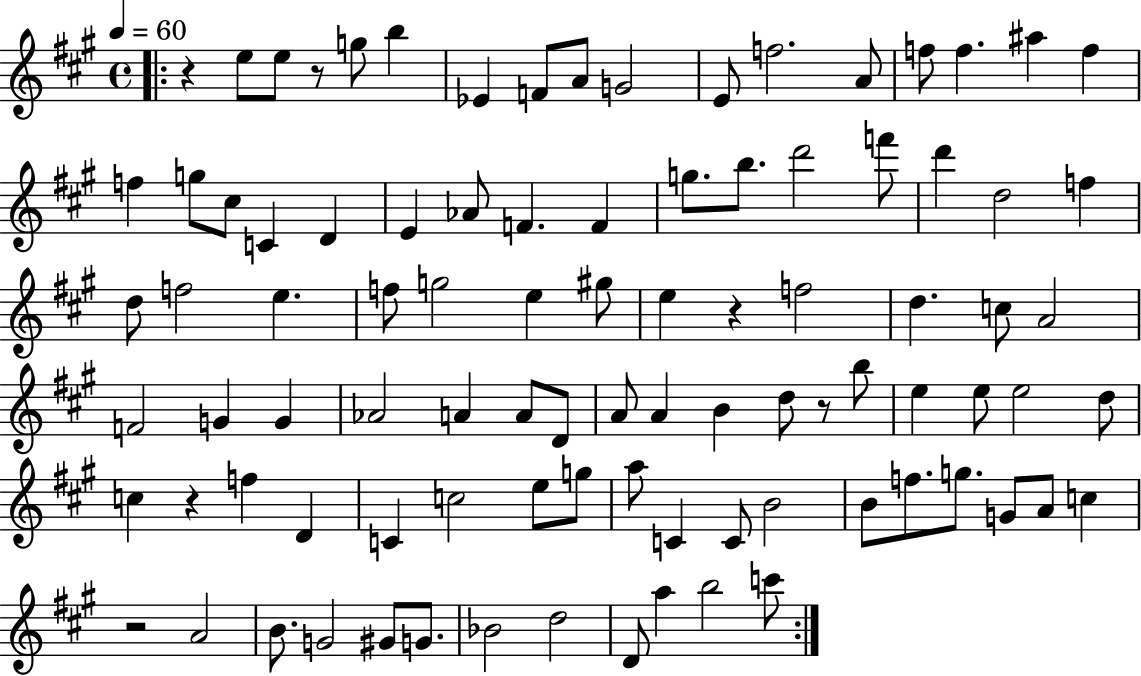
{
  \clef treble
  \time 4/4
  \defaultTimeSignature
  \key a \major
  \tempo 4 = 60
  \repeat volta 2 { \bar ".|:" r4 e''8 e''8 r8 g''8 b''4 | ees'4 f'8 a'8 g'2 | e'8 f''2. a'8 | f''8 f''4. ais''4 f''4 | \break f''4 g''8 cis''8 c'4 d'4 | e'4 aes'8 f'4. f'4 | g''8. b''8. d'''2 f'''8 | d'''4 d''2 f''4 | \break d''8 f''2 e''4. | f''8 g''2 e''4 gis''8 | e''4 r4 f''2 | d''4. c''8 a'2 | \break f'2 g'4 g'4 | aes'2 a'4 a'8 d'8 | a'8 a'4 b'4 d''8 r8 b''8 | e''4 e''8 e''2 d''8 | \break c''4 r4 f''4 d'4 | c'4 c''2 e''8 g''8 | a''8 c'4 c'8 b'2 | b'8 f''8. g''8. g'8 a'8 c''4 | \break r2 a'2 | b'8. g'2 gis'8 g'8. | bes'2 d''2 | d'8 a''4 b''2 c'''8 | \break }
}